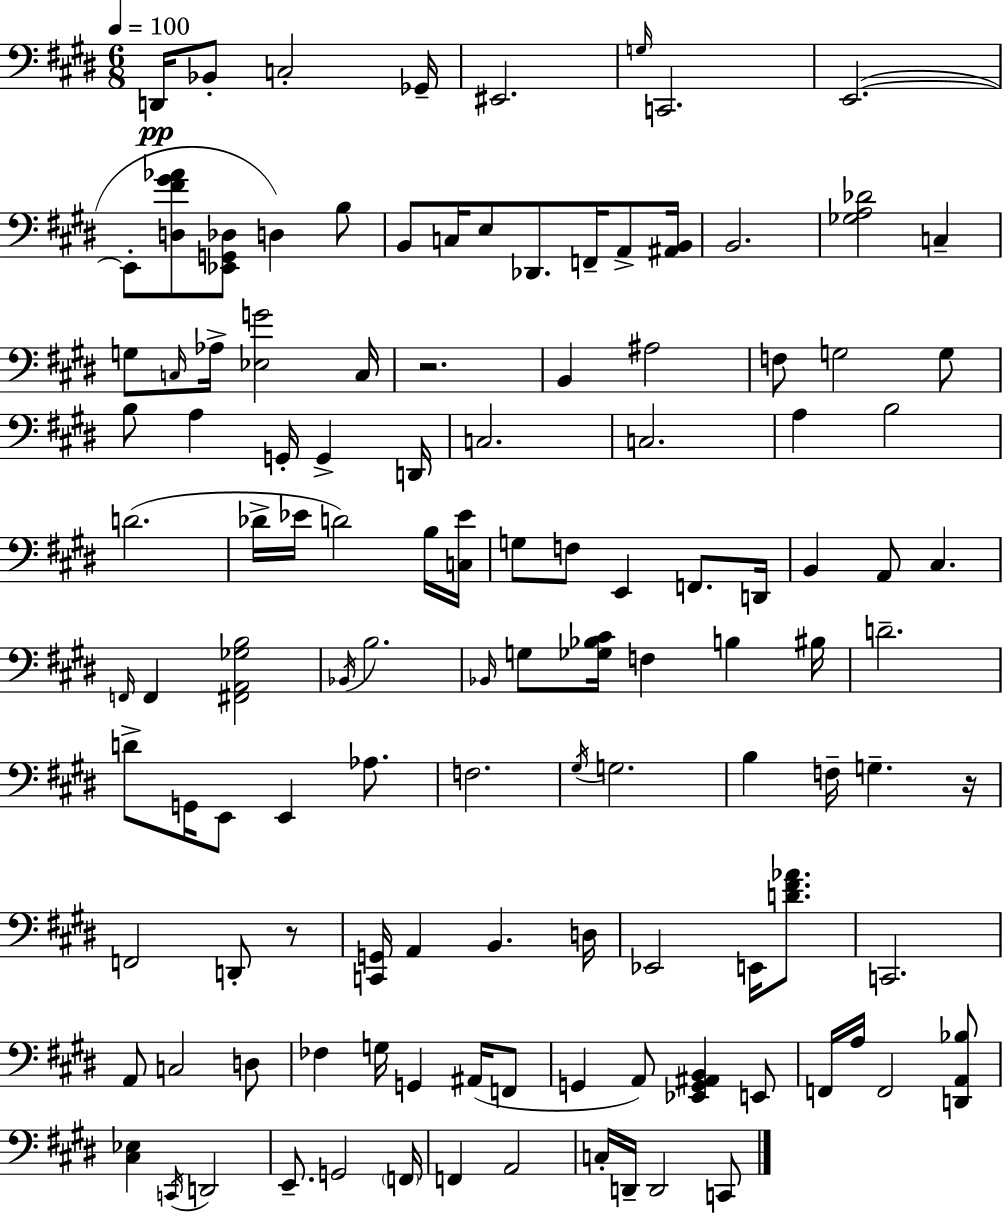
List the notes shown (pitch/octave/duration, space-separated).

D2/s Bb2/e C3/h Gb2/s E#2/h. {G3/s} C2/h. E2/h. E2/e [D3,F#4,G#4,Ab4]/e [Eb2,G2,Db3]/e D3/q B3/e B2/e C3/s E3/e Db2/e. F2/s A2/e [A#2,B2]/s B2/h. [Gb3,A3,Db4]/h C3/q G3/e {C3/s} Ab3/s [Eb3,G4]/h C3/s R/h. B2/q A#3/h F3/e G3/h G3/e B3/e A3/q G2/s G2/q D2/s C3/h. C3/h. A3/q B3/h D4/h. Db4/s Eb4/s D4/h B3/s [C3,Eb4]/s G3/e F3/e E2/q F2/e. D2/s B2/q A2/e C#3/q. {F2/s} F2/q [F#2,A2,Gb3,B3]/h {Bb2/s} B3/h. {Bb2/s} G3/e [Gb3,Bb3,C#4]/s F3/q B3/q B#3/s D4/h. D4/e G2/s E2/e E2/q Ab3/e. F3/h. {G#3/s} G3/h. B3/q F3/s G3/q. R/s F2/h D2/e R/e [C2,G2]/s A2/q B2/q. D3/s Eb2/h E2/s [D4,F#4,Ab4]/e. C2/h. A2/e C3/h D3/e Fb3/q G3/s G2/q A#2/s F2/e G2/q A2/e [Eb2,G2,A#2,B2]/q E2/e F2/s A3/s F2/h [D2,A2,Bb3]/e [C#3,Eb3]/q {C2/s} D2/h E2/e. G2/h F2/s F2/q A2/h C3/s D2/s D2/h C2/e